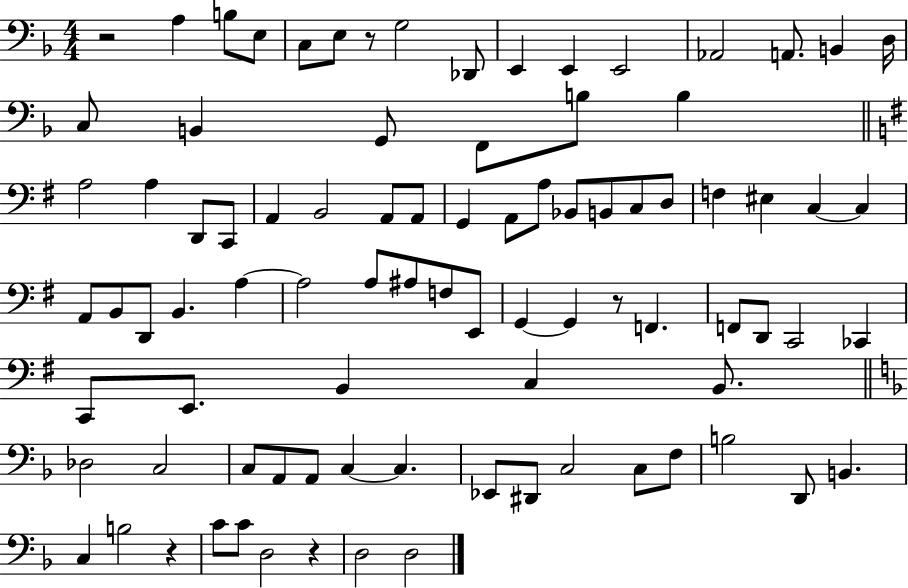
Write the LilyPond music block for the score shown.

{
  \clef bass
  \numericTimeSignature
  \time 4/4
  \key f \major
  r2 a4 b8 e8 | c8 e8 r8 g2 des,8 | e,4 e,4 e,2 | aes,2 a,8. b,4 d16 | \break c8 b,4 g,8 f,8 b8 b4 | \bar "||" \break \key g \major a2 a4 d,8 c,8 | a,4 b,2 a,8 a,8 | g,4 a,8 a8 bes,8 b,8 c8 d8 | f4 eis4 c4~ c4 | \break a,8 b,8 d,8 b,4. a4~ | a2 a8 ais8 f8 e,8 | g,4~ g,4 r8 f,4. | f,8 d,8 c,2 ces,4 | \break c,8 e,8. b,4 c4 b,8. | \bar "||" \break \key f \major des2 c2 | c8 a,8 a,8 c4~ c4. | ees,8 dis,8 c2 c8 f8 | b2 d,8 b,4. | \break c4 b2 r4 | c'8 c'8 d2 r4 | d2 d2 | \bar "|."
}